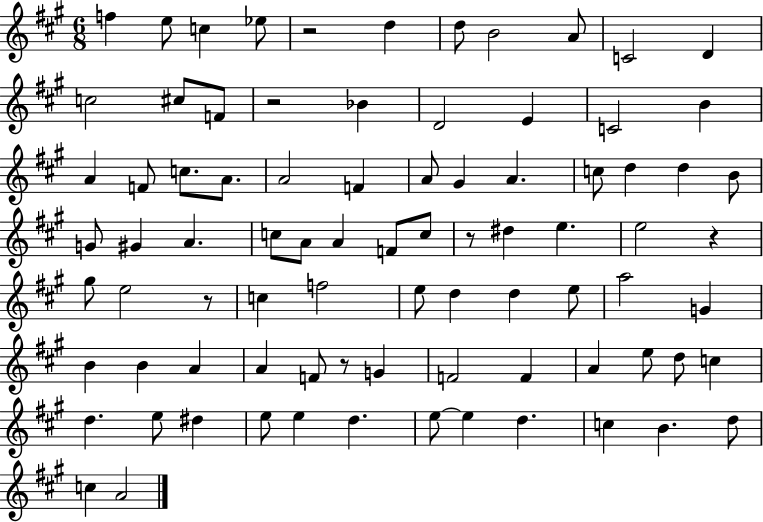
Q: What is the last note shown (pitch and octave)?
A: A4